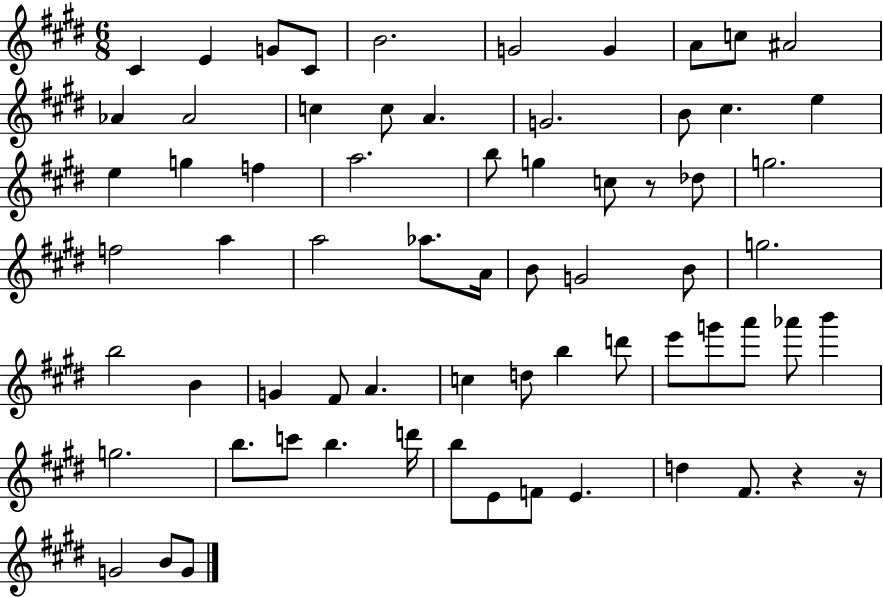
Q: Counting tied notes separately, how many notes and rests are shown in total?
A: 68